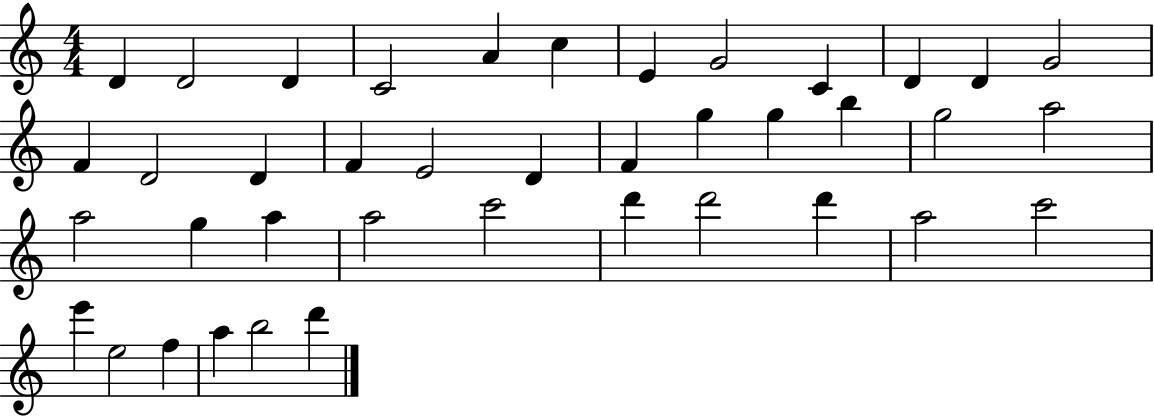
{
  \clef treble
  \numericTimeSignature
  \time 4/4
  \key c \major
  d'4 d'2 d'4 | c'2 a'4 c''4 | e'4 g'2 c'4 | d'4 d'4 g'2 | \break f'4 d'2 d'4 | f'4 e'2 d'4 | f'4 g''4 g''4 b''4 | g''2 a''2 | \break a''2 g''4 a''4 | a''2 c'''2 | d'''4 d'''2 d'''4 | a''2 c'''2 | \break e'''4 e''2 f''4 | a''4 b''2 d'''4 | \bar "|."
}